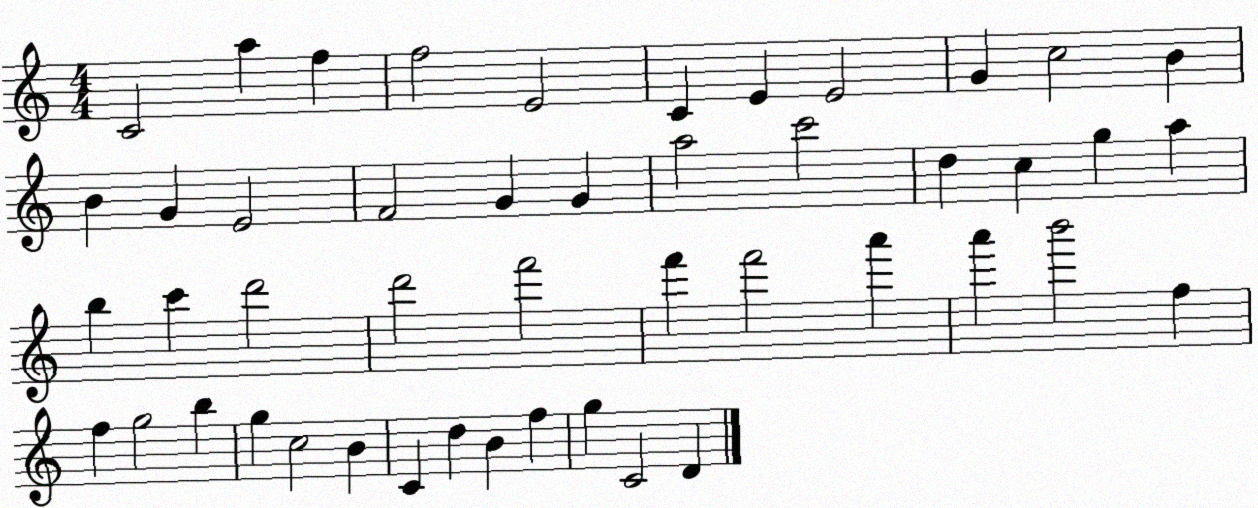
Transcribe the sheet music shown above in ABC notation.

X:1
T:
M:4/4
L:1/8
K:C
C4 a2 f2 | f4 E4 | C2 E2 E4 | G2 c4 B2 |
B2 G2 E4 | F4 G2 G2 | a4 c'4 | d2 c2 g2 a2 |
b2 c'2 d'4 | d'4 f'4 | f'2 f'4 a'2 | a'2 b'4 f2 |
f2 g4 b2 | g2 c4 B2 | C2 d2 B2 f2 | g2 C4 D2 |]